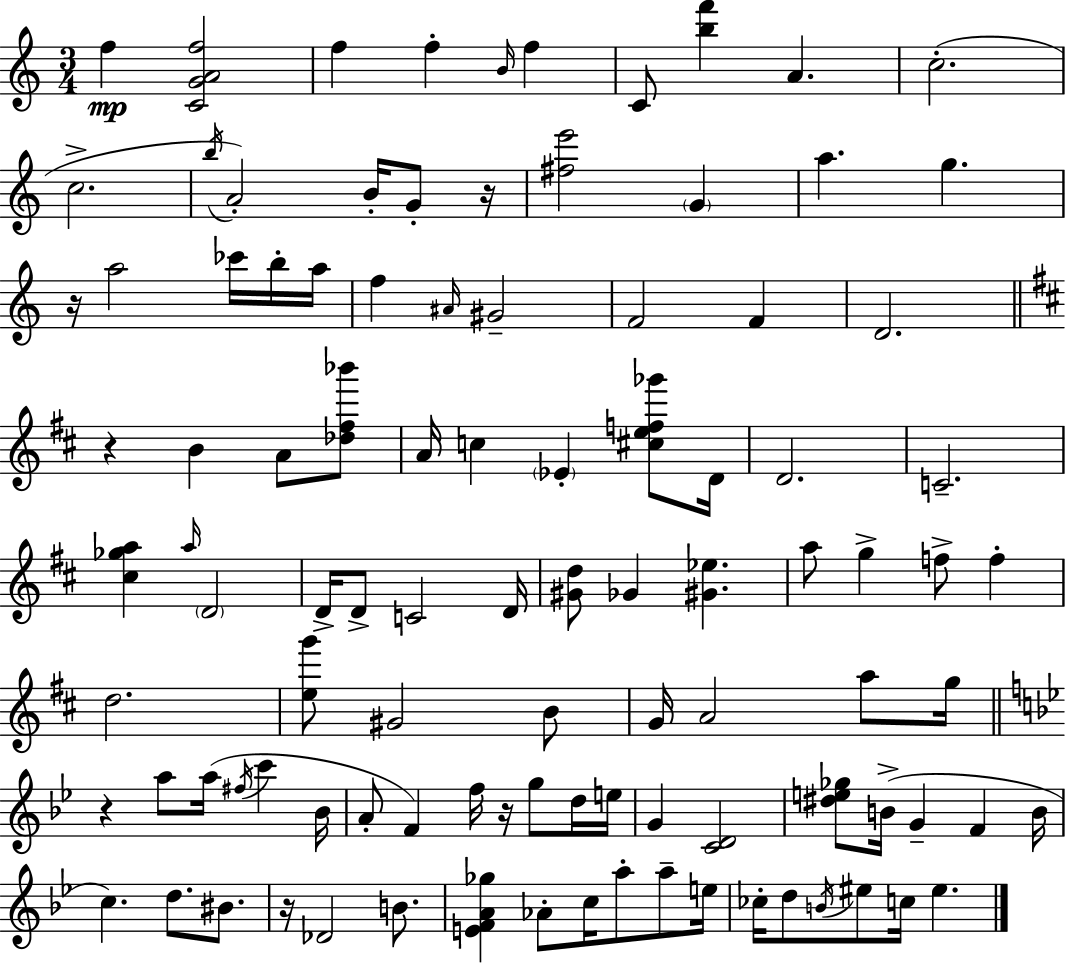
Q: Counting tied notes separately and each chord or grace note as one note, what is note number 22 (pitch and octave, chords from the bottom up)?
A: B5